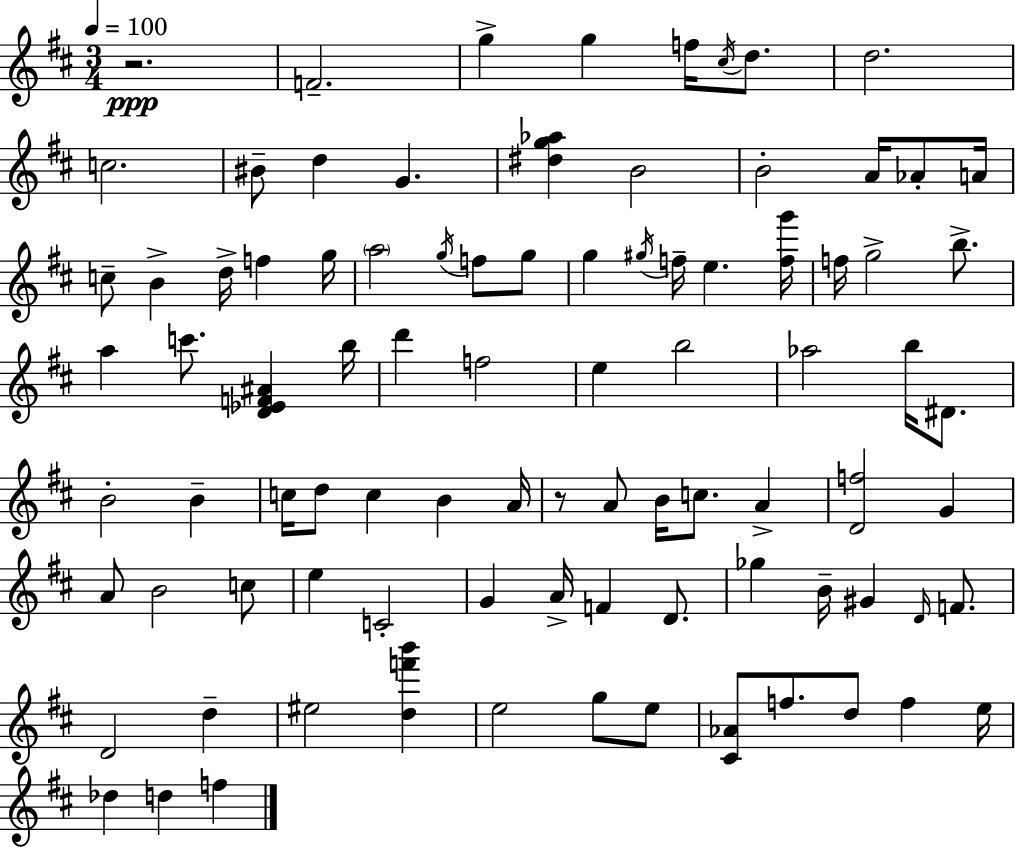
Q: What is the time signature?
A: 3/4